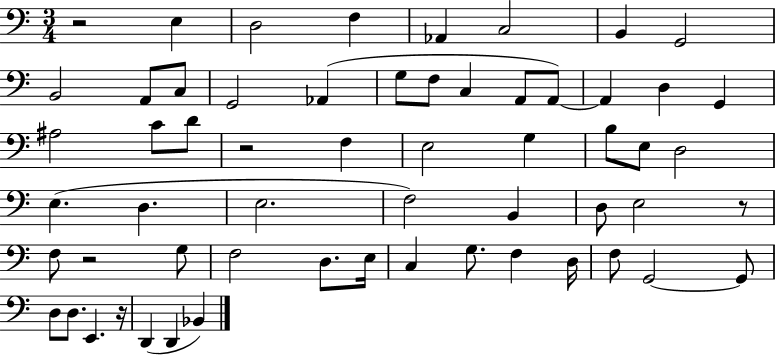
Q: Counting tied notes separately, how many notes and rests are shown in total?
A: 59